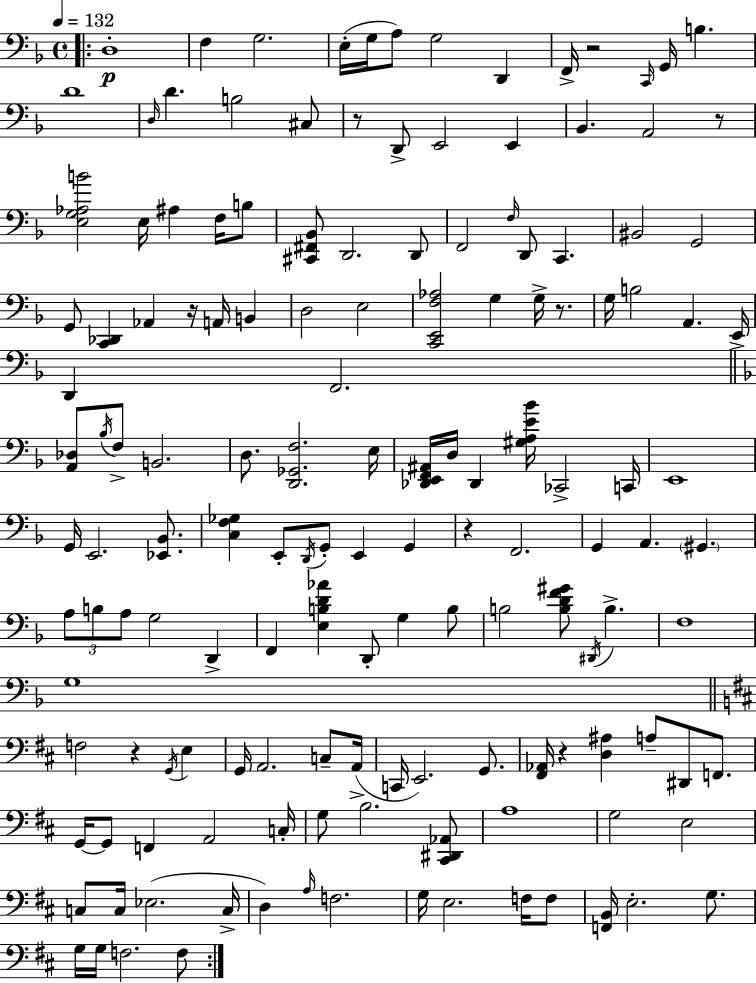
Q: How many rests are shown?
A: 8